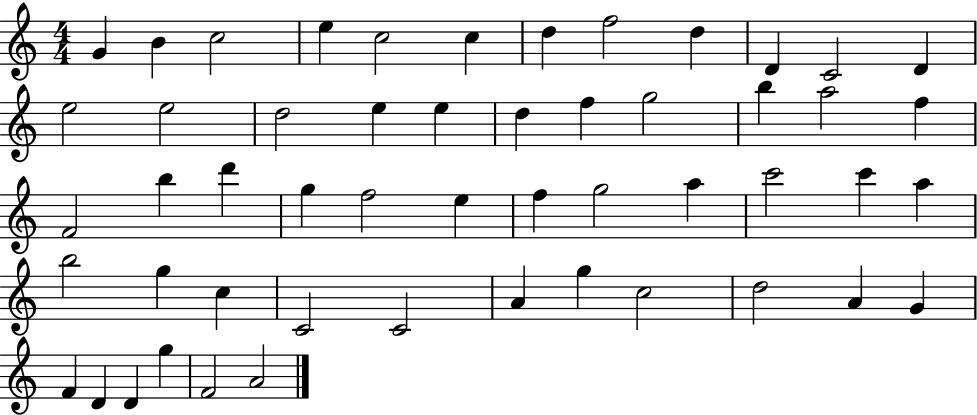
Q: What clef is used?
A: treble